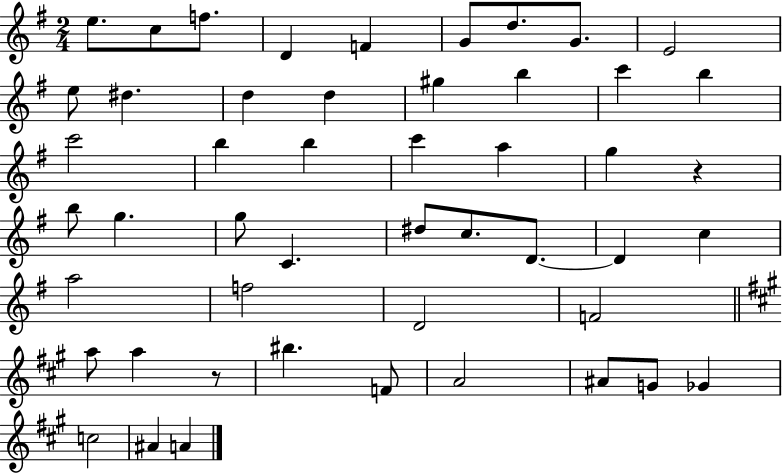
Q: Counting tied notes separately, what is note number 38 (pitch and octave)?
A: A5